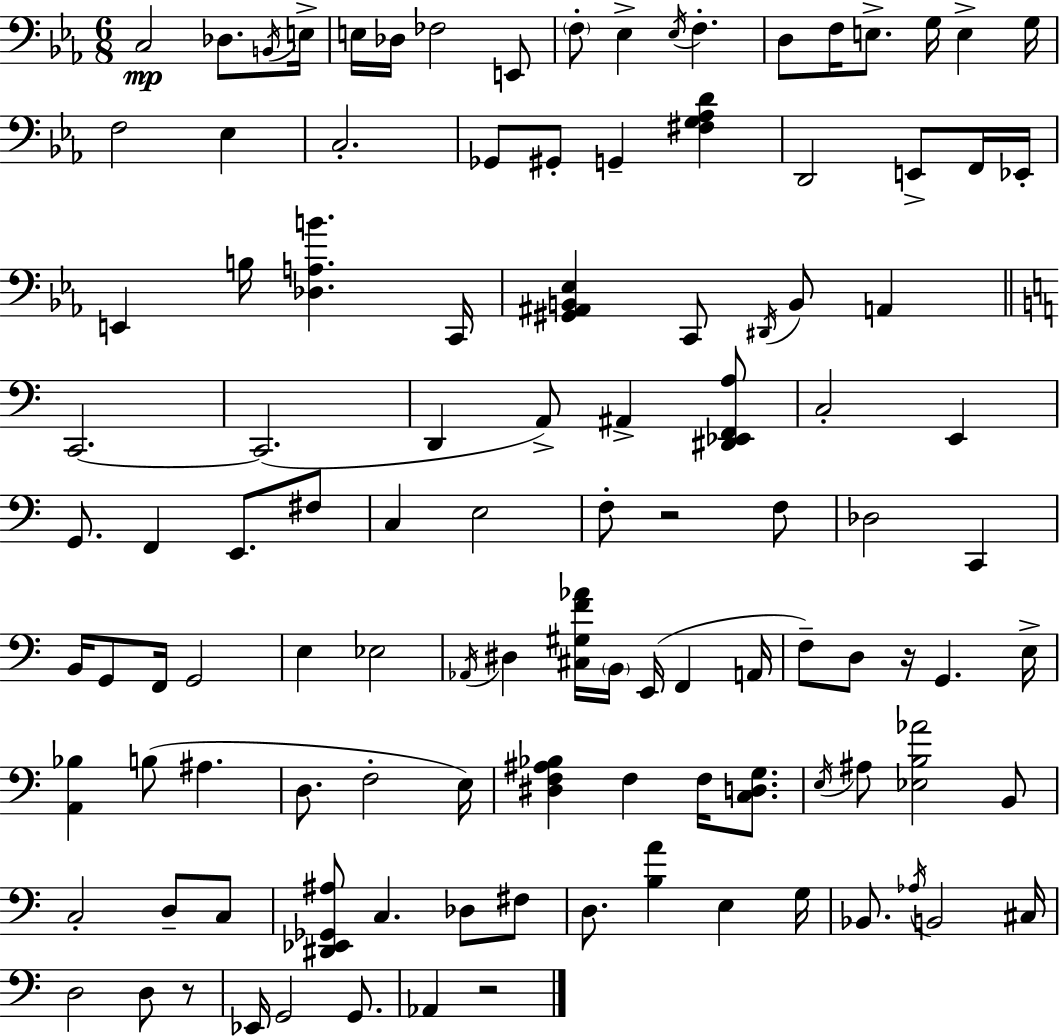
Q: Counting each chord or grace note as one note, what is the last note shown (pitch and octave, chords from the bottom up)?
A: Ab2